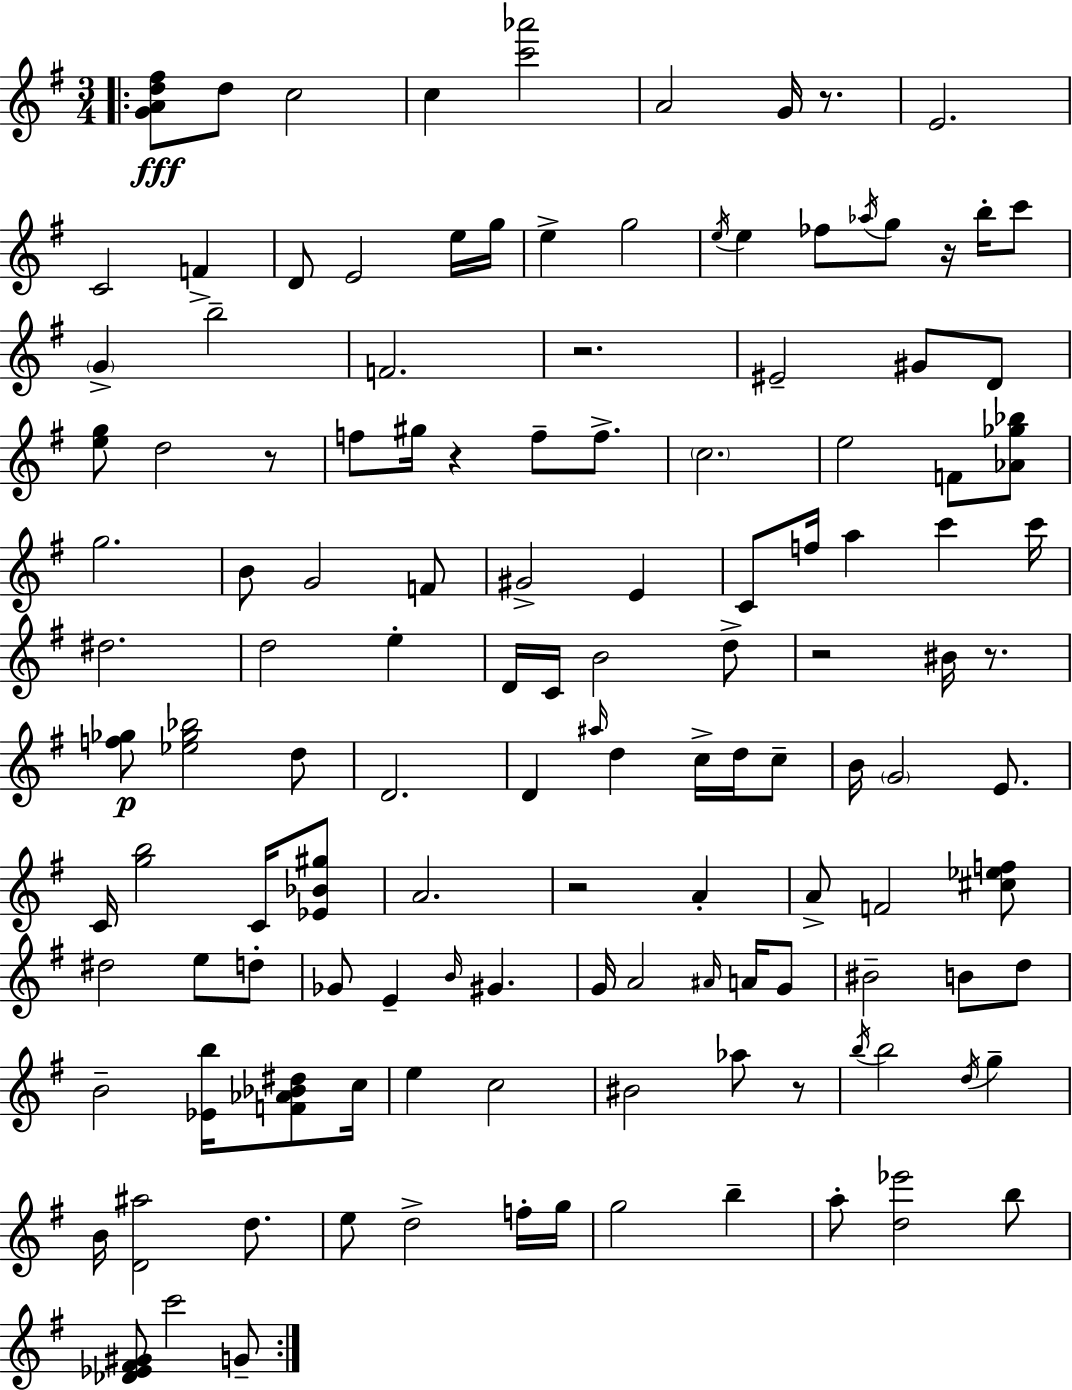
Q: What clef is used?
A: treble